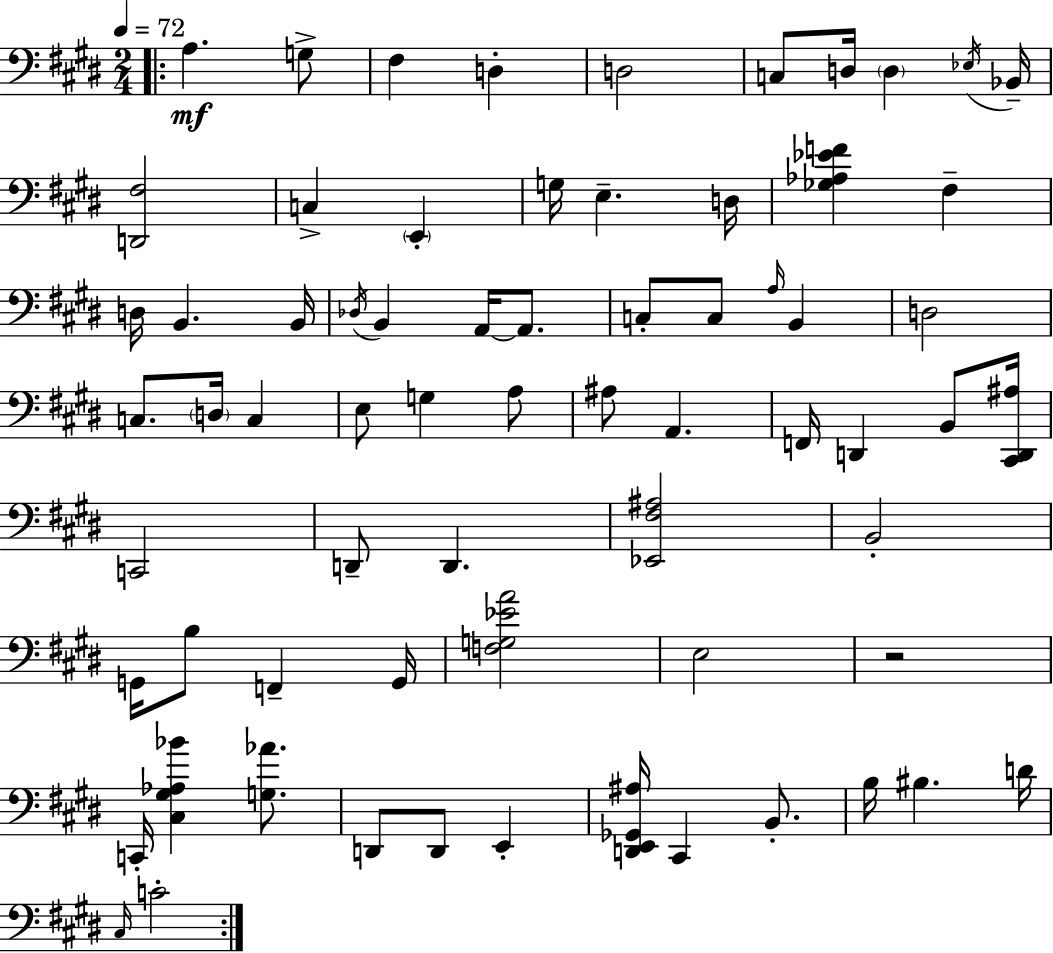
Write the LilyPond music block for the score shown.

{
  \clef bass
  \numericTimeSignature
  \time 2/4
  \key e \major
  \tempo 4 = 72
  \repeat volta 2 { \bar ".|:" a4.\mf g8-> | fis4 d4-. | d2 | c8 d16 \parenthesize d4 \acciaccatura { ees16 } bes,16-- | \break <d, fis>2 | c4-> \parenthesize e,4-. | g16 e4.-- d16 | <ges aes ees' f'>4 fis4-- | \break d16 b,4. b,16 | \acciaccatura { des16 } b,4 a,16~ a,8. | c8-. c8 \grace { a16 } b,4 | d2 | \break c8. \parenthesize d16 c4 | e8 g4 a8 | ais8 a,4. | f,16 d,4 b,8 <cis, d, ais>16 | \break c,2 | d,8-- d,4. | <ees, fis ais>2 | b,2-. | \break g,16 b8 f,4-- g,16 | <f g ees' a'>2 | e2 | r2 | \break c,16-. <cis gis aes bes'>4 <g aes'>8. | d,8 d,8 e,4-. | <d, e, ges, ais>16 cis,4 b,8.-. | b16 bis4. d'16 | \break \grace { cis16 } c'2-. | }
}